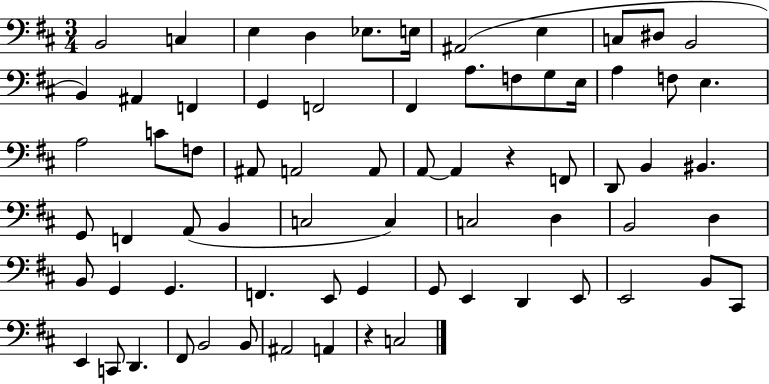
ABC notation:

X:1
T:
M:3/4
L:1/8
K:D clef=bass
B,,4 =C,2 | E,2 D,2 _E,3/2 =E,/2 | (^A,,4 E,2 | =C, ^D, B,,4 |
B,,2) ^A,,2 =F,,2 | G,,2 =F,,4 | F,,2 A,3/2 =F, G, E,/2 | A,2 =F, E,3 |
A,4 =C =F, | ^A,, =A,,4 =A,, | A,,- A,,2 z2 =F,, | D,, B,,2 ^B,,3 |
G,, =F,,2 (A,, B,,2 | =C,4 =C,2) | =C,4 D,2 | B,,4 D,2 |
B,, G,,2 G,,3 | =F,,3 E,, G,,2 | G,, E,,2 D,,2 E,, | E,,4 B,, C,, |
E,,2 =C,, D,,3 | F,, B,,4 B,, | ^A,,4 =A,,2 | z2 =C,4 |]